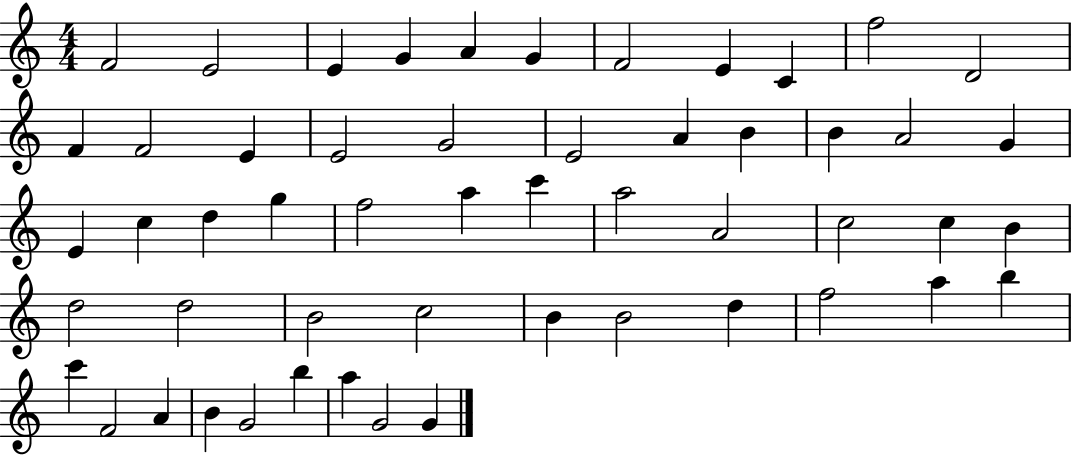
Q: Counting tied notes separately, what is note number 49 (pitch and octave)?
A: G4